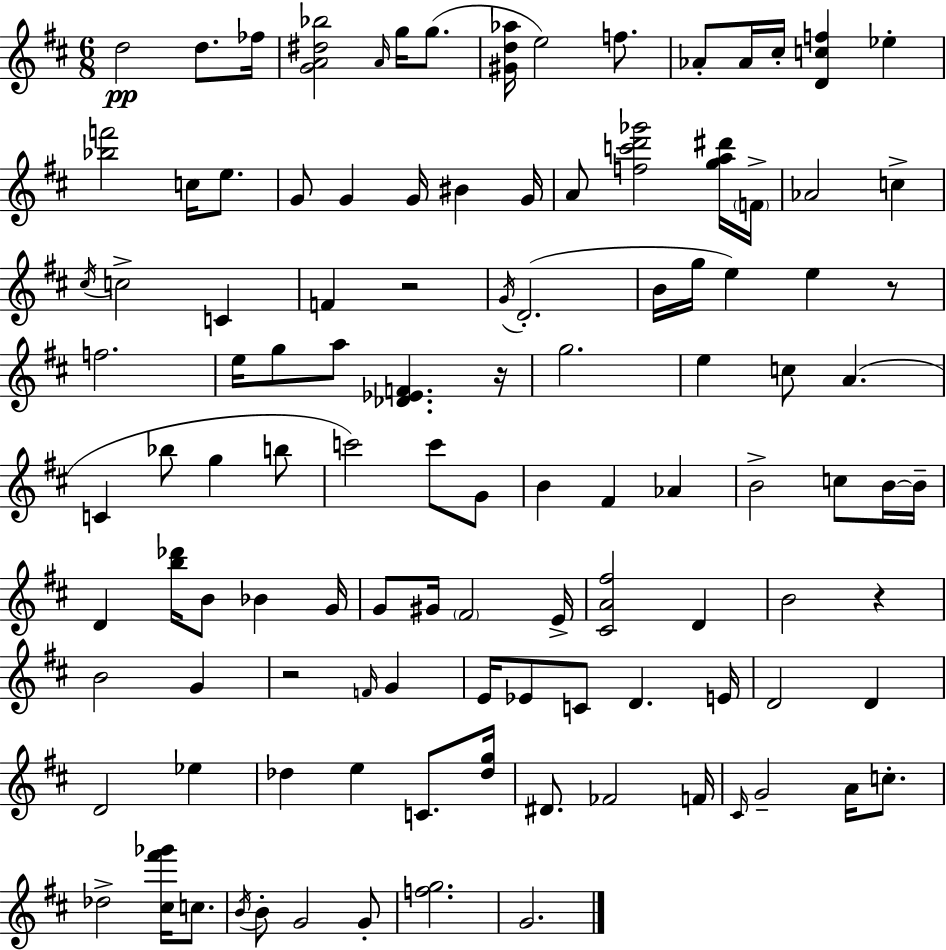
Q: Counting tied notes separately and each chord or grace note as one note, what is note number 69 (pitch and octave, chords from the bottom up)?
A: G#4